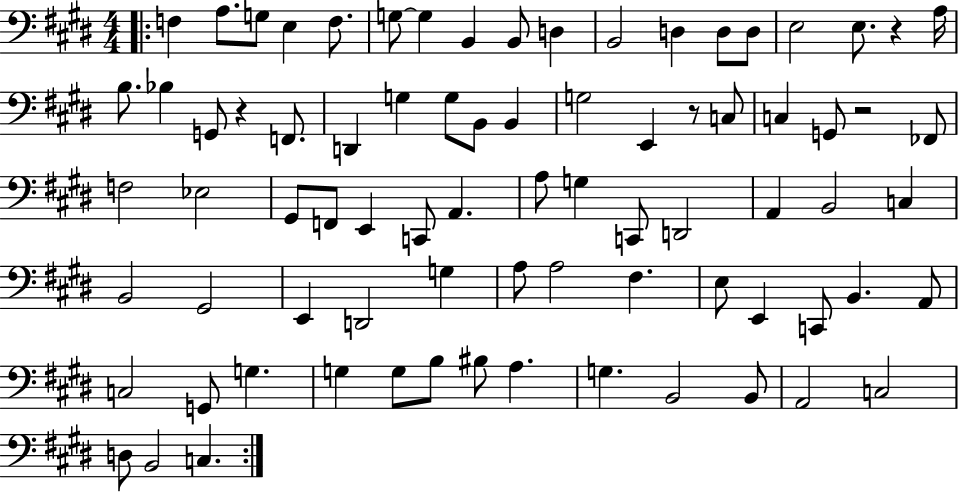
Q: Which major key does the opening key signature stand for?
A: E major